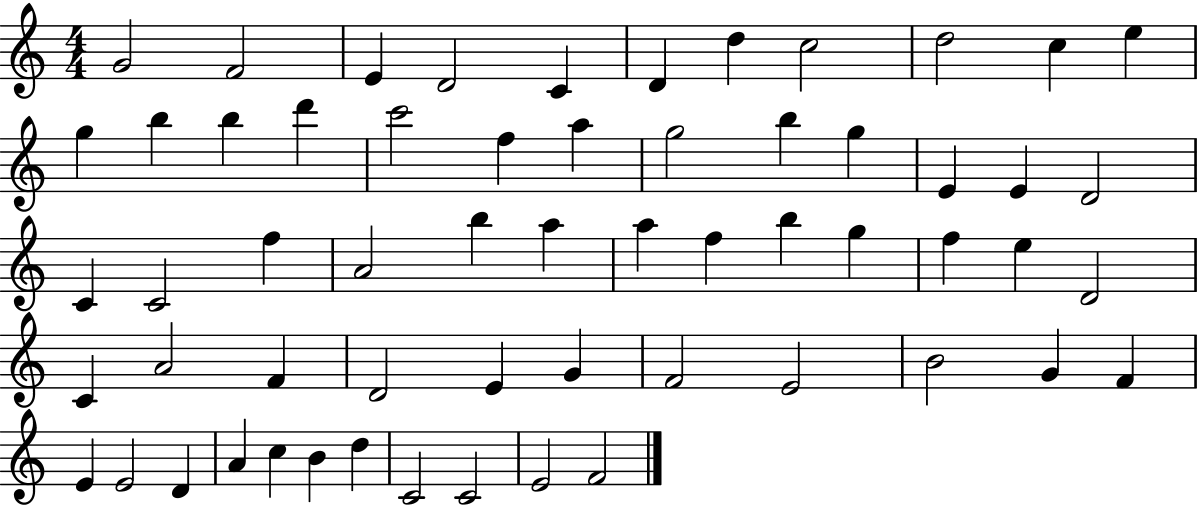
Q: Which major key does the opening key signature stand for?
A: C major